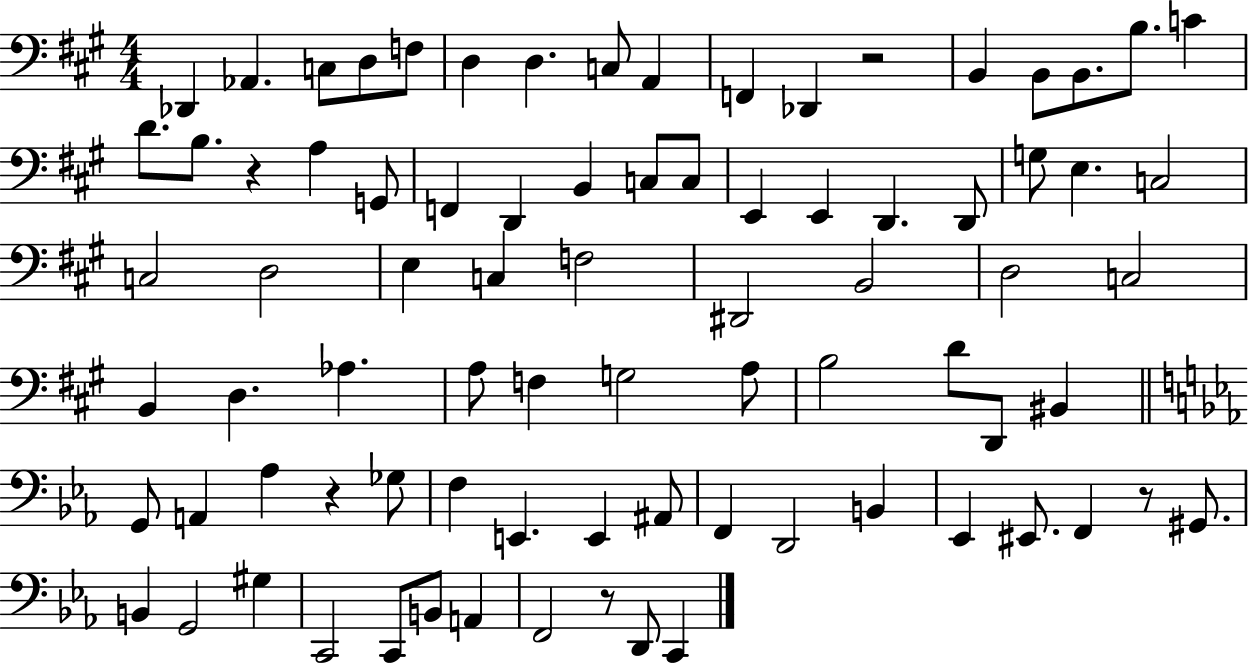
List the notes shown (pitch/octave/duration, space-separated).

Db2/q Ab2/q. C3/e D3/e F3/e D3/q D3/q. C3/e A2/q F2/q Db2/q R/h B2/q B2/e B2/e. B3/e. C4/q D4/e. B3/e. R/q A3/q G2/e F2/q D2/q B2/q C3/e C3/e E2/q E2/q D2/q. D2/e G3/e E3/q. C3/h C3/h D3/h E3/q C3/q F3/h D#2/h B2/h D3/h C3/h B2/q D3/q. Ab3/q. A3/e F3/q G3/h A3/e B3/h D4/e D2/e B#2/q G2/e A2/q Ab3/q R/q Gb3/e F3/q E2/q. E2/q A#2/e F2/q D2/h B2/q Eb2/q E#2/e. F2/q R/e G#2/e. B2/q G2/h G#3/q C2/h C2/e B2/e A2/q F2/h R/e D2/e C2/q